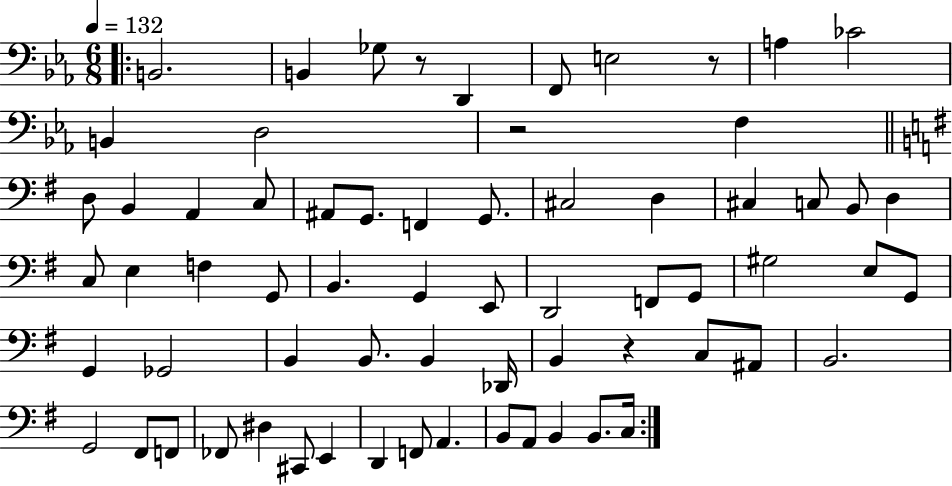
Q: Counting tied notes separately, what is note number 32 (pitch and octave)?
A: E2